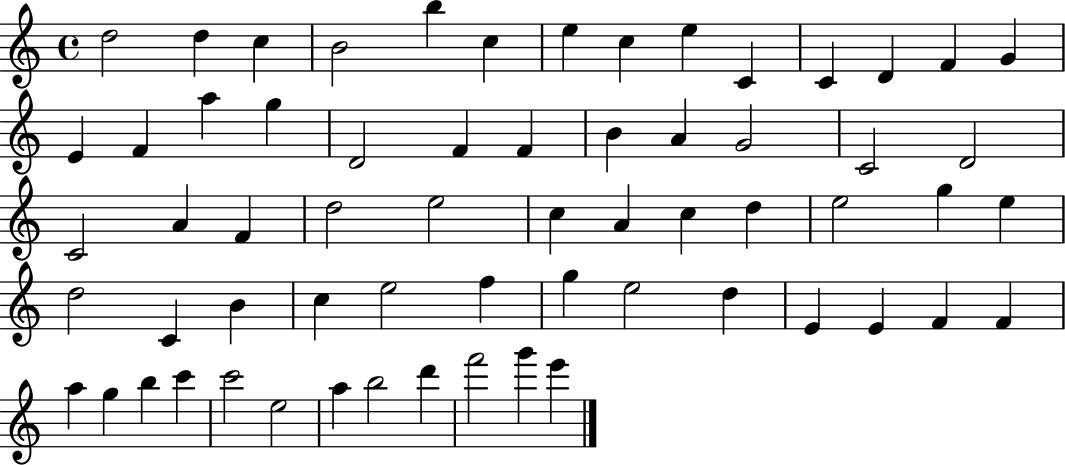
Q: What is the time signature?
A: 4/4